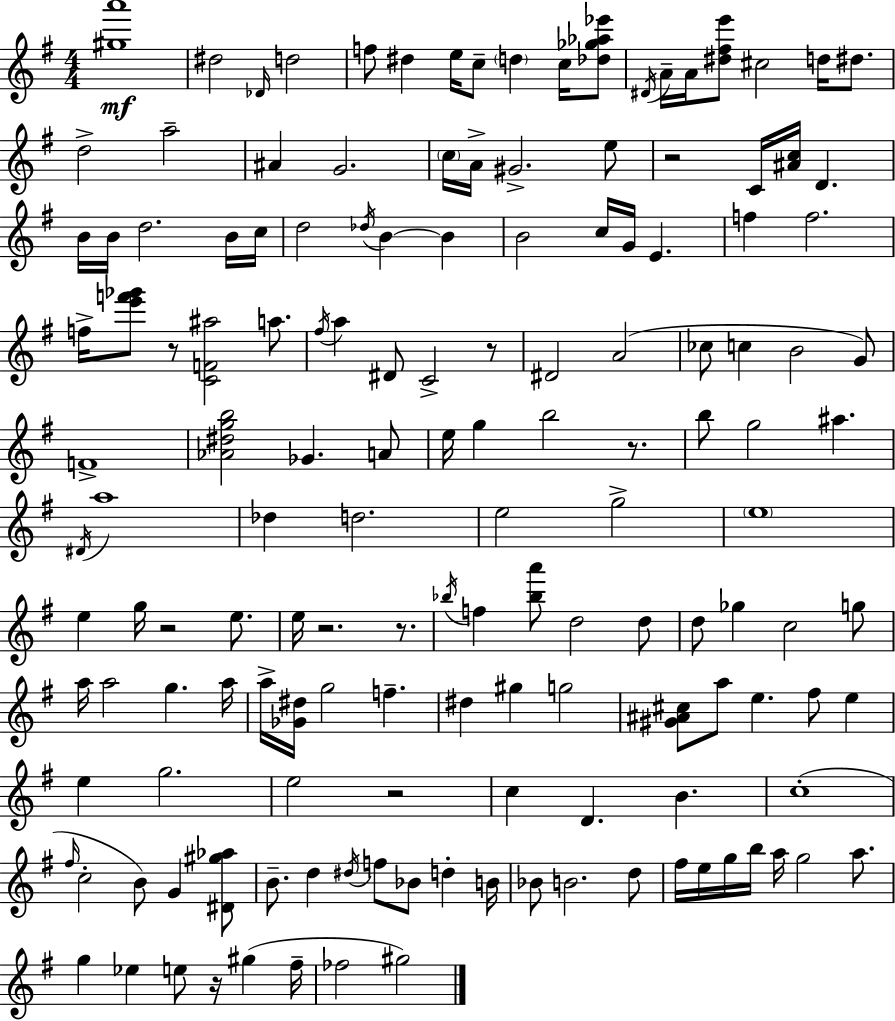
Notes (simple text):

[G#5,A6]/w D#5/h {Db4/s} D5/h F5/e D#5/q E5/s C5/e D5/q C5/s [Db5,Gb5,Ab5,Eb6]/e {D#4/s} A4/s A4/s [D#5,F#5,E6]/e C#5/h D5/s D#5/e. D5/h A5/h A#4/q G4/h. C5/s A4/s G#4/h. E5/e R/h C4/s [A#4,C5]/s D4/q. B4/s B4/s D5/h. B4/s C5/s D5/h {Db5/s} B4/q B4/q B4/h C5/s G4/s E4/q. F5/q F5/h. F5/s [E6,F6,Gb6]/e R/e [C4,F4,A#5]/h A5/e. {F#5/s} A5/q D#4/e C4/h R/e D#4/h A4/h Cb5/e C5/q B4/h G4/e F4/w [Ab4,D#5,G5,B5]/h Gb4/q. A4/e E5/s G5/q B5/h R/e. B5/e G5/h A#5/q. {D#4/s} A5/w Db5/q D5/h. E5/h G5/h E5/w E5/q G5/s R/h E5/e. E5/s R/h. R/e. {Bb5/s} F5/q [Bb5,A6]/e D5/h D5/e D5/e Gb5/q C5/h G5/e A5/s A5/h G5/q. A5/s A5/s [Gb4,D#5]/s G5/h F5/q. D#5/q G#5/q G5/h [G#4,A#4,C#5]/e A5/e E5/q. F#5/e E5/q E5/q G5/h. E5/h R/h C5/q D4/q. B4/q. C5/w {F#5/s} C5/h B4/e G4/q [D#4,G#5,Ab5]/e B4/e. D5/q {D#5/s} F5/e Bb4/e D5/q B4/s Bb4/e B4/h. D5/e F#5/s E5/s G5/s B5/s A5/s G5/h A5/e. G5/q Eb5/q E5/e R/s G#5/q F#5/s Fb5/h G#5/h